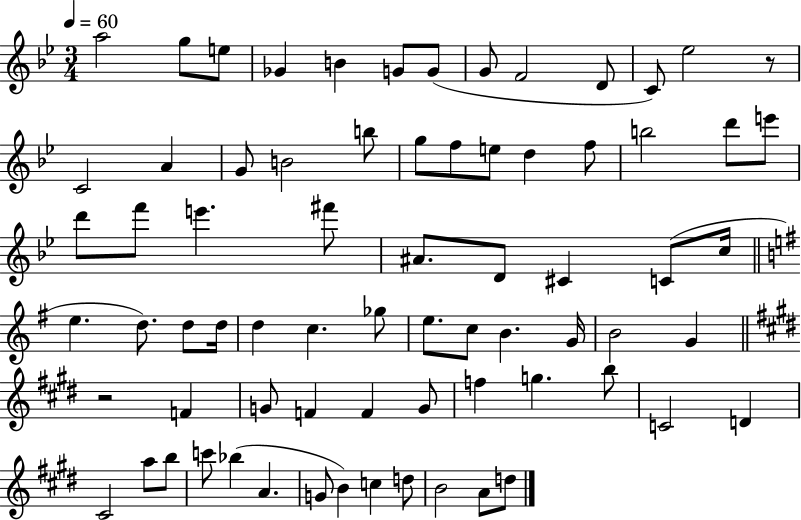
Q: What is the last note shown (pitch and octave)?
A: D5